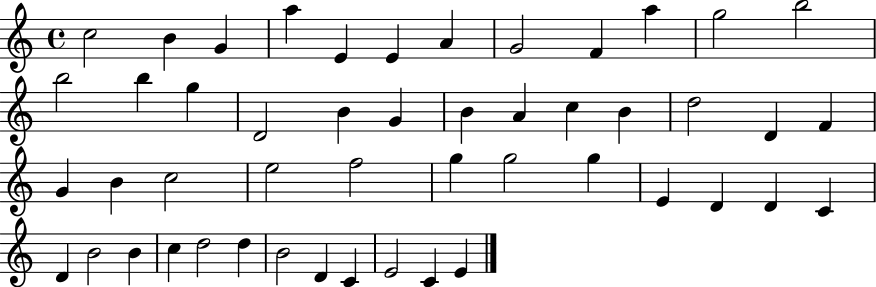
X:1
T:
M:C
L:1/8
K:C
c4 B2 G2 | a2 E2 E2 A2 | G4 F2 a2 | g4 b4 |
b4 b2 g2 | D4 B2 G2 | B2 A2 c2 B2 | d4 D2 F2 |
G2 B2 c4 | e4 f4 | g2 g4 g2 | E2 D2 D2 C2 |
D2 B4 B2 | c2 d4 d2 | B4 D2 C2 | E4 C2 E2 |]